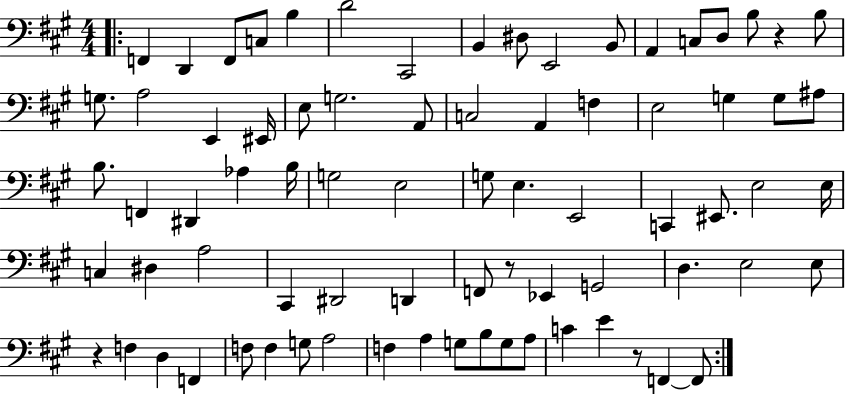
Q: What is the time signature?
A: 4/4